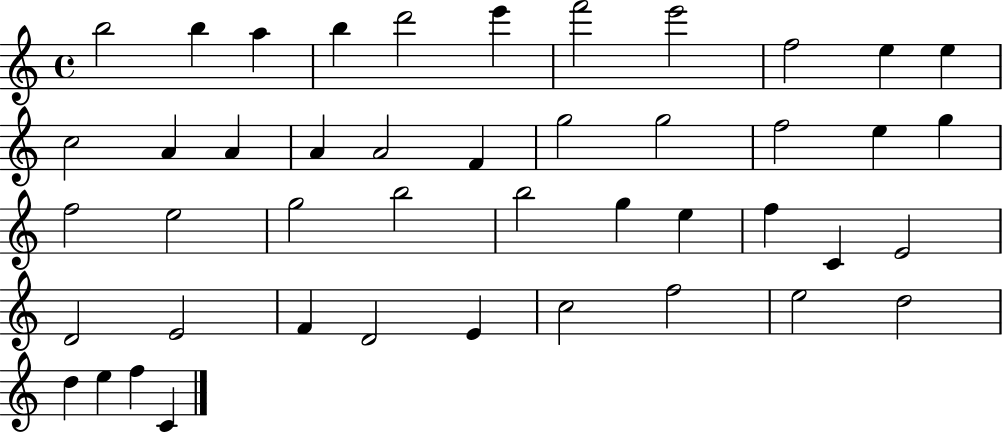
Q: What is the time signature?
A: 4/4